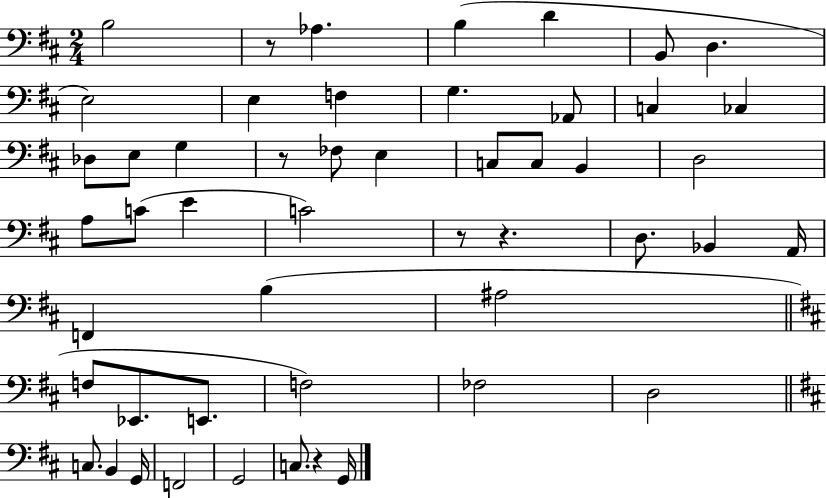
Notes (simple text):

B3/h R/e Ab3/q. B3/q D4/q B2/e D3/q. E3/h E3/q F3/q G3/q. Ab2/e C3/q Cb3/q Db3/e E3/e G3/q R/e Fb3/e E3/q C3/e C3/e B2/q D3/h A3/e C4/e E4/q C4/h R/e R/q. D3/e. Bb2/q A2/s F2/q B3/q A#3/h F3/e Eb2/e. E2/e. F3/h Fb3/h D3/h C3/e. B2/q G2/s F2/h G2/h C3/e. R/q G2/s